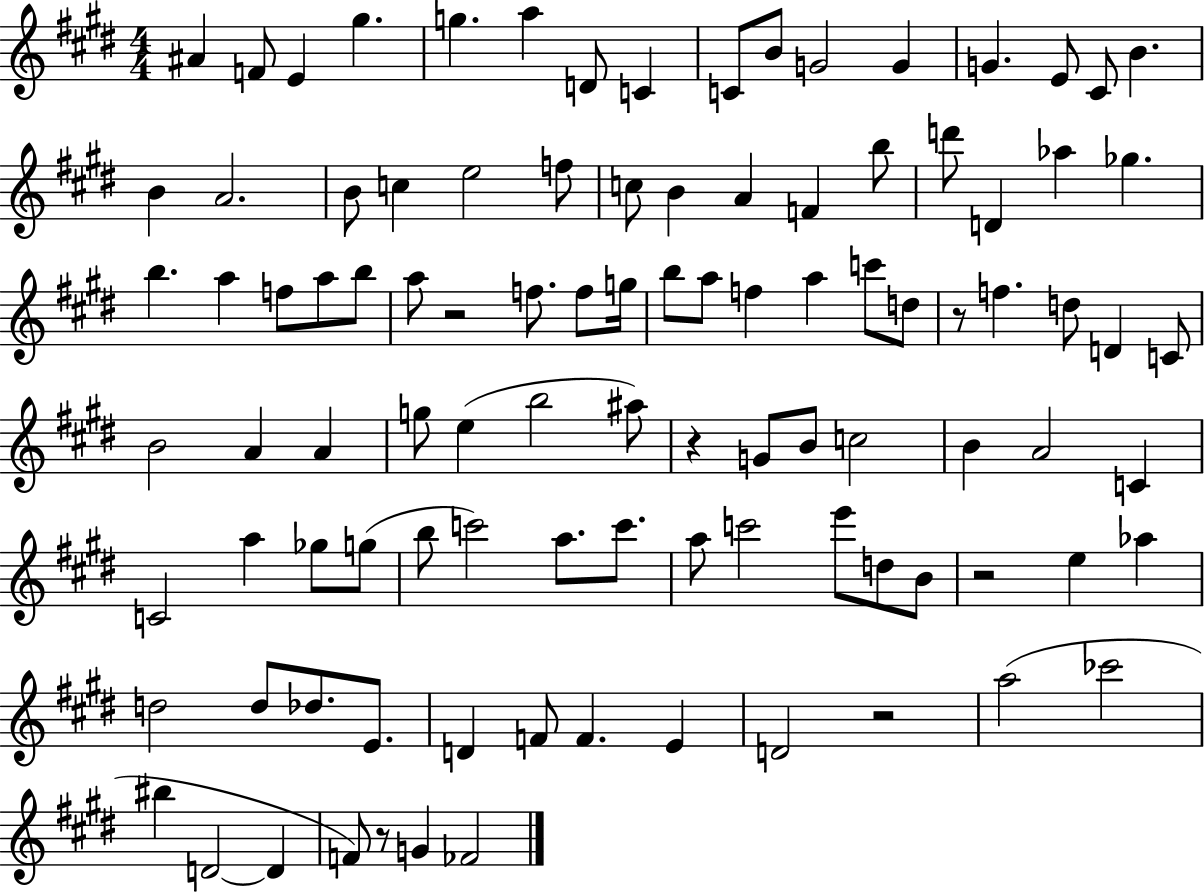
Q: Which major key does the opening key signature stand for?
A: E major